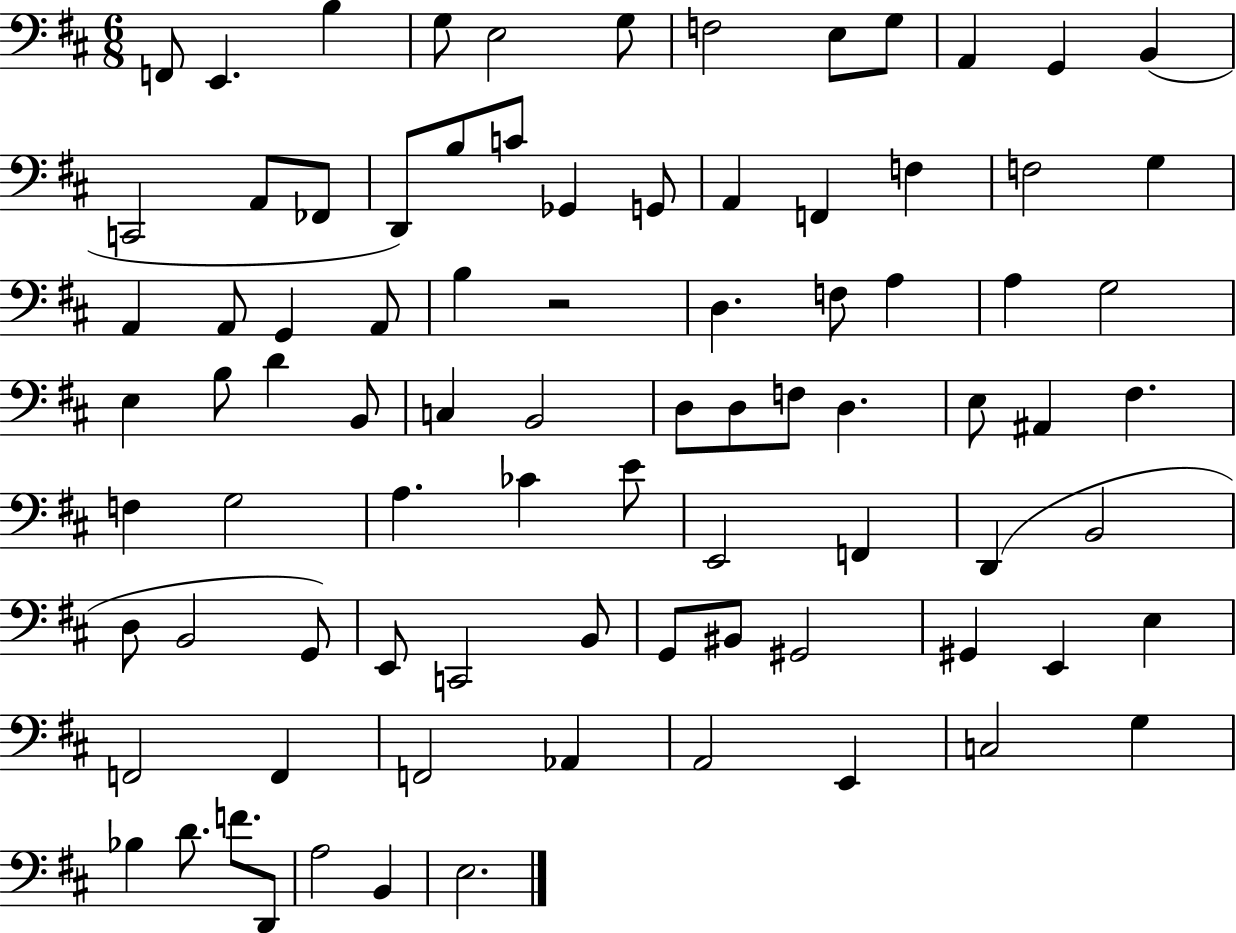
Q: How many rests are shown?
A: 1